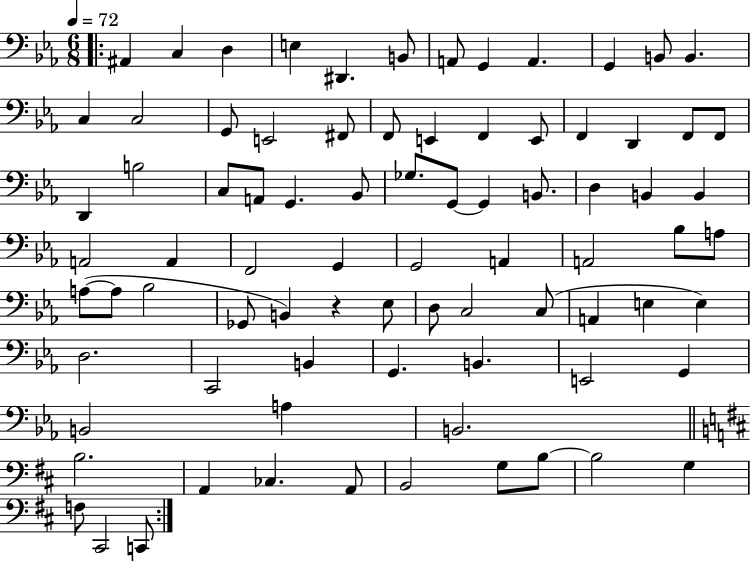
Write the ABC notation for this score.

X:1
T:
M:6/8
L:1/8
Q:1/4=72
K:Eb clef=bass
|: ^A,,2 C,2 D,2 | =E,2 ^D,,3 =B,, | =A,, G,,2 =A,,3 | G,,2 =B,, =B,,3 |
C,2 C,4 | G,, =E,,4 ^F,, | F,, =E,,2 F,,2 =E,, | F,,2 D,,2 F,, F,, |
D,,2 =B,4 | C, =A,, G,,3 B,, | _G,3/2 =G,,- =G,,2 =B,,3/2 | D,2 =B,,2 =B,,2 |
=A,,4 =A,,2 | F,,4 G,,2 | G,,4 =A,,2 | =A,,4 B, =A, |
(=A,- =A, B,4 | _G,, =B,,2) z2 E, | D, C,4 (C, | =A,,2 =E,2 =E,2) |
D,6 | C,,4 =B,,2 | G,,3 =B,,3 | =E,,4 G,,2 |
=B,,4 =A,2 | =B,,6 ||
K:D clef=bass
B,6 | A,,2 _C,3 A,, | B,,4 G, B,- | B,4 G,2 |
=F, C,,4 =C,, :|